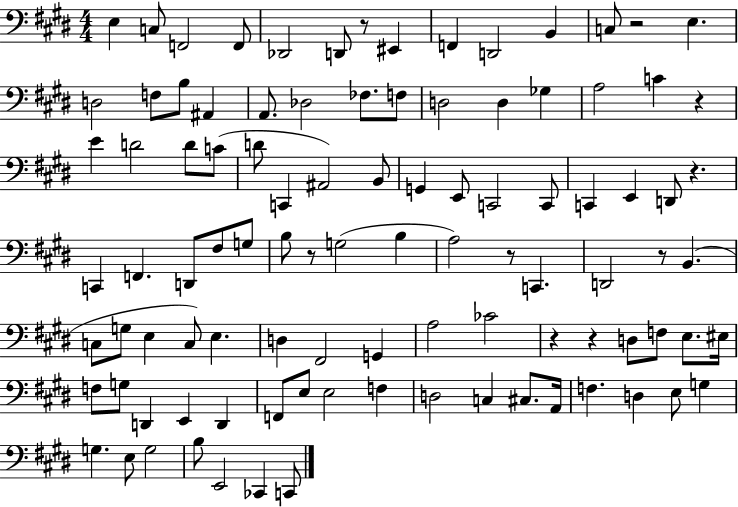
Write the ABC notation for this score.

X:1
T:
M:4/4
L:1/8
K:E clef=bass
E,2 =C, =F,,4 =F,, | _D,,4 =D,, z ^E,,2 | =F,,2 =D,,4 B,,2 | =C, z4 E,3 |
=D,4 =F, B, ^A,,2 | A,,3/2 _D,4 _F,3/2 =F, | =D,4 =D,2 _G,2 | A,4 =C2 z2 |
E2 =D4 =D (=C | =D =C,,2 ^A,,4) B,, | =G,,2 E,, =C,,4 =C,, | =C,,2 E,,2 =D,, z3 |
=C,,2 =F,,3 =D,, ^F, =G, | B, z (=G,4 B,2 | A,4) z =C,,3 | =D,,4 z (B,,3 |
=C, =G, E,2 =C,) E,3 | =D,2 F,,4 =G,,2 | A,4 _C4 | z2 z2 =D, =F, E,3/2 ^E,/2 |
=F, =G, =D,,2 E,,2 =D,,2 | =F,, E, E,4 =F,2 | =D,4 =C,2 ^C,3/2 A,,/2 | =F,3 =D,2 E, =G,2 |
=G,3 E, =G,4 | B, E,,4 _C,,2 =C,, |]